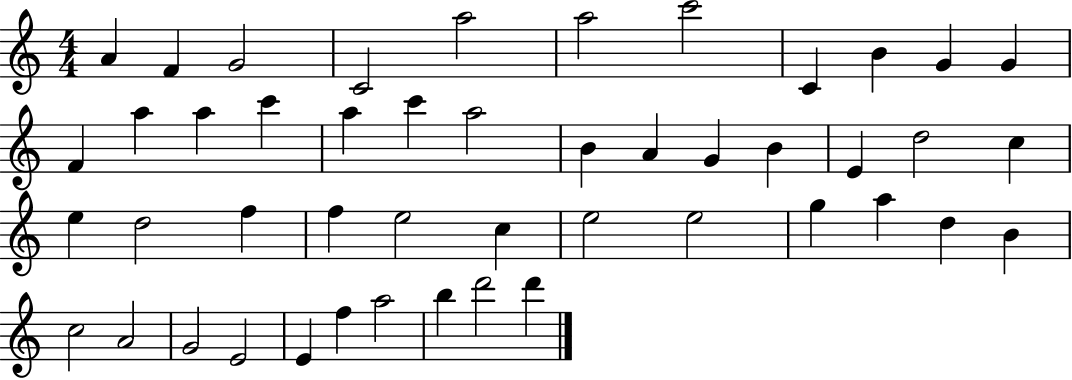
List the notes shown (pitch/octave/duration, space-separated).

A4/q F4/q G4/h C4/h A5/h A5/h C6/h C4/q B4/q G4/q G4/q F4/q A5/q A5/q C6/q A5/q C6/q A5/h B4/q A4/q G4/q B4/q E4/q D5/h C5/q E5/q D5/h F5/q F5/q E5/h C5/q E5/h E5/h G5/q A5/q D5/q B4/q C5/h A4/h G4/h E4/h E4/q F5/q A5/h B5/q D6/h D6/q